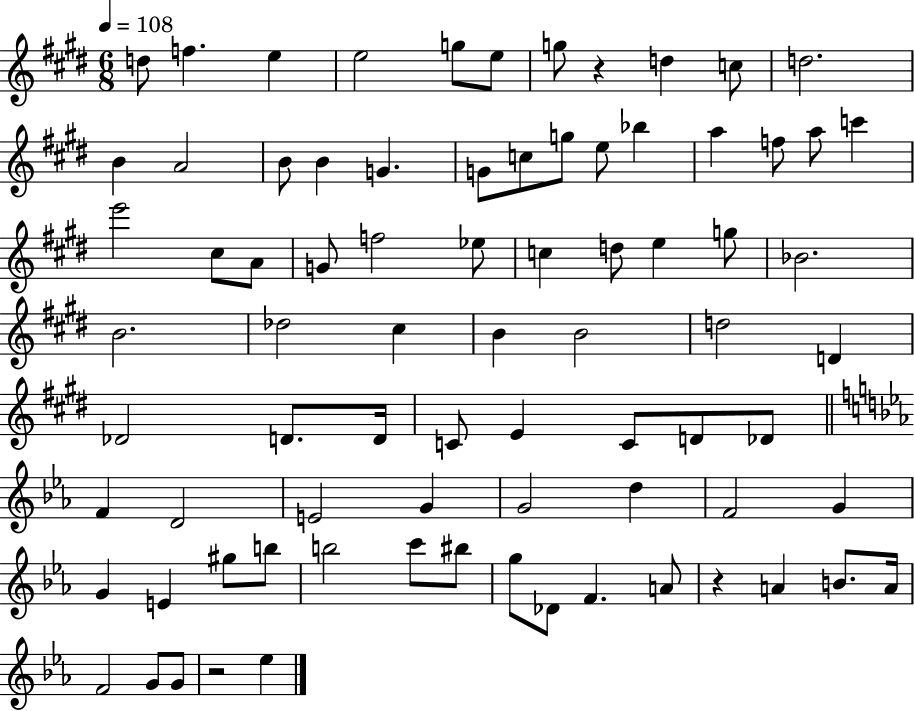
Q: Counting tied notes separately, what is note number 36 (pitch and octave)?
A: B4